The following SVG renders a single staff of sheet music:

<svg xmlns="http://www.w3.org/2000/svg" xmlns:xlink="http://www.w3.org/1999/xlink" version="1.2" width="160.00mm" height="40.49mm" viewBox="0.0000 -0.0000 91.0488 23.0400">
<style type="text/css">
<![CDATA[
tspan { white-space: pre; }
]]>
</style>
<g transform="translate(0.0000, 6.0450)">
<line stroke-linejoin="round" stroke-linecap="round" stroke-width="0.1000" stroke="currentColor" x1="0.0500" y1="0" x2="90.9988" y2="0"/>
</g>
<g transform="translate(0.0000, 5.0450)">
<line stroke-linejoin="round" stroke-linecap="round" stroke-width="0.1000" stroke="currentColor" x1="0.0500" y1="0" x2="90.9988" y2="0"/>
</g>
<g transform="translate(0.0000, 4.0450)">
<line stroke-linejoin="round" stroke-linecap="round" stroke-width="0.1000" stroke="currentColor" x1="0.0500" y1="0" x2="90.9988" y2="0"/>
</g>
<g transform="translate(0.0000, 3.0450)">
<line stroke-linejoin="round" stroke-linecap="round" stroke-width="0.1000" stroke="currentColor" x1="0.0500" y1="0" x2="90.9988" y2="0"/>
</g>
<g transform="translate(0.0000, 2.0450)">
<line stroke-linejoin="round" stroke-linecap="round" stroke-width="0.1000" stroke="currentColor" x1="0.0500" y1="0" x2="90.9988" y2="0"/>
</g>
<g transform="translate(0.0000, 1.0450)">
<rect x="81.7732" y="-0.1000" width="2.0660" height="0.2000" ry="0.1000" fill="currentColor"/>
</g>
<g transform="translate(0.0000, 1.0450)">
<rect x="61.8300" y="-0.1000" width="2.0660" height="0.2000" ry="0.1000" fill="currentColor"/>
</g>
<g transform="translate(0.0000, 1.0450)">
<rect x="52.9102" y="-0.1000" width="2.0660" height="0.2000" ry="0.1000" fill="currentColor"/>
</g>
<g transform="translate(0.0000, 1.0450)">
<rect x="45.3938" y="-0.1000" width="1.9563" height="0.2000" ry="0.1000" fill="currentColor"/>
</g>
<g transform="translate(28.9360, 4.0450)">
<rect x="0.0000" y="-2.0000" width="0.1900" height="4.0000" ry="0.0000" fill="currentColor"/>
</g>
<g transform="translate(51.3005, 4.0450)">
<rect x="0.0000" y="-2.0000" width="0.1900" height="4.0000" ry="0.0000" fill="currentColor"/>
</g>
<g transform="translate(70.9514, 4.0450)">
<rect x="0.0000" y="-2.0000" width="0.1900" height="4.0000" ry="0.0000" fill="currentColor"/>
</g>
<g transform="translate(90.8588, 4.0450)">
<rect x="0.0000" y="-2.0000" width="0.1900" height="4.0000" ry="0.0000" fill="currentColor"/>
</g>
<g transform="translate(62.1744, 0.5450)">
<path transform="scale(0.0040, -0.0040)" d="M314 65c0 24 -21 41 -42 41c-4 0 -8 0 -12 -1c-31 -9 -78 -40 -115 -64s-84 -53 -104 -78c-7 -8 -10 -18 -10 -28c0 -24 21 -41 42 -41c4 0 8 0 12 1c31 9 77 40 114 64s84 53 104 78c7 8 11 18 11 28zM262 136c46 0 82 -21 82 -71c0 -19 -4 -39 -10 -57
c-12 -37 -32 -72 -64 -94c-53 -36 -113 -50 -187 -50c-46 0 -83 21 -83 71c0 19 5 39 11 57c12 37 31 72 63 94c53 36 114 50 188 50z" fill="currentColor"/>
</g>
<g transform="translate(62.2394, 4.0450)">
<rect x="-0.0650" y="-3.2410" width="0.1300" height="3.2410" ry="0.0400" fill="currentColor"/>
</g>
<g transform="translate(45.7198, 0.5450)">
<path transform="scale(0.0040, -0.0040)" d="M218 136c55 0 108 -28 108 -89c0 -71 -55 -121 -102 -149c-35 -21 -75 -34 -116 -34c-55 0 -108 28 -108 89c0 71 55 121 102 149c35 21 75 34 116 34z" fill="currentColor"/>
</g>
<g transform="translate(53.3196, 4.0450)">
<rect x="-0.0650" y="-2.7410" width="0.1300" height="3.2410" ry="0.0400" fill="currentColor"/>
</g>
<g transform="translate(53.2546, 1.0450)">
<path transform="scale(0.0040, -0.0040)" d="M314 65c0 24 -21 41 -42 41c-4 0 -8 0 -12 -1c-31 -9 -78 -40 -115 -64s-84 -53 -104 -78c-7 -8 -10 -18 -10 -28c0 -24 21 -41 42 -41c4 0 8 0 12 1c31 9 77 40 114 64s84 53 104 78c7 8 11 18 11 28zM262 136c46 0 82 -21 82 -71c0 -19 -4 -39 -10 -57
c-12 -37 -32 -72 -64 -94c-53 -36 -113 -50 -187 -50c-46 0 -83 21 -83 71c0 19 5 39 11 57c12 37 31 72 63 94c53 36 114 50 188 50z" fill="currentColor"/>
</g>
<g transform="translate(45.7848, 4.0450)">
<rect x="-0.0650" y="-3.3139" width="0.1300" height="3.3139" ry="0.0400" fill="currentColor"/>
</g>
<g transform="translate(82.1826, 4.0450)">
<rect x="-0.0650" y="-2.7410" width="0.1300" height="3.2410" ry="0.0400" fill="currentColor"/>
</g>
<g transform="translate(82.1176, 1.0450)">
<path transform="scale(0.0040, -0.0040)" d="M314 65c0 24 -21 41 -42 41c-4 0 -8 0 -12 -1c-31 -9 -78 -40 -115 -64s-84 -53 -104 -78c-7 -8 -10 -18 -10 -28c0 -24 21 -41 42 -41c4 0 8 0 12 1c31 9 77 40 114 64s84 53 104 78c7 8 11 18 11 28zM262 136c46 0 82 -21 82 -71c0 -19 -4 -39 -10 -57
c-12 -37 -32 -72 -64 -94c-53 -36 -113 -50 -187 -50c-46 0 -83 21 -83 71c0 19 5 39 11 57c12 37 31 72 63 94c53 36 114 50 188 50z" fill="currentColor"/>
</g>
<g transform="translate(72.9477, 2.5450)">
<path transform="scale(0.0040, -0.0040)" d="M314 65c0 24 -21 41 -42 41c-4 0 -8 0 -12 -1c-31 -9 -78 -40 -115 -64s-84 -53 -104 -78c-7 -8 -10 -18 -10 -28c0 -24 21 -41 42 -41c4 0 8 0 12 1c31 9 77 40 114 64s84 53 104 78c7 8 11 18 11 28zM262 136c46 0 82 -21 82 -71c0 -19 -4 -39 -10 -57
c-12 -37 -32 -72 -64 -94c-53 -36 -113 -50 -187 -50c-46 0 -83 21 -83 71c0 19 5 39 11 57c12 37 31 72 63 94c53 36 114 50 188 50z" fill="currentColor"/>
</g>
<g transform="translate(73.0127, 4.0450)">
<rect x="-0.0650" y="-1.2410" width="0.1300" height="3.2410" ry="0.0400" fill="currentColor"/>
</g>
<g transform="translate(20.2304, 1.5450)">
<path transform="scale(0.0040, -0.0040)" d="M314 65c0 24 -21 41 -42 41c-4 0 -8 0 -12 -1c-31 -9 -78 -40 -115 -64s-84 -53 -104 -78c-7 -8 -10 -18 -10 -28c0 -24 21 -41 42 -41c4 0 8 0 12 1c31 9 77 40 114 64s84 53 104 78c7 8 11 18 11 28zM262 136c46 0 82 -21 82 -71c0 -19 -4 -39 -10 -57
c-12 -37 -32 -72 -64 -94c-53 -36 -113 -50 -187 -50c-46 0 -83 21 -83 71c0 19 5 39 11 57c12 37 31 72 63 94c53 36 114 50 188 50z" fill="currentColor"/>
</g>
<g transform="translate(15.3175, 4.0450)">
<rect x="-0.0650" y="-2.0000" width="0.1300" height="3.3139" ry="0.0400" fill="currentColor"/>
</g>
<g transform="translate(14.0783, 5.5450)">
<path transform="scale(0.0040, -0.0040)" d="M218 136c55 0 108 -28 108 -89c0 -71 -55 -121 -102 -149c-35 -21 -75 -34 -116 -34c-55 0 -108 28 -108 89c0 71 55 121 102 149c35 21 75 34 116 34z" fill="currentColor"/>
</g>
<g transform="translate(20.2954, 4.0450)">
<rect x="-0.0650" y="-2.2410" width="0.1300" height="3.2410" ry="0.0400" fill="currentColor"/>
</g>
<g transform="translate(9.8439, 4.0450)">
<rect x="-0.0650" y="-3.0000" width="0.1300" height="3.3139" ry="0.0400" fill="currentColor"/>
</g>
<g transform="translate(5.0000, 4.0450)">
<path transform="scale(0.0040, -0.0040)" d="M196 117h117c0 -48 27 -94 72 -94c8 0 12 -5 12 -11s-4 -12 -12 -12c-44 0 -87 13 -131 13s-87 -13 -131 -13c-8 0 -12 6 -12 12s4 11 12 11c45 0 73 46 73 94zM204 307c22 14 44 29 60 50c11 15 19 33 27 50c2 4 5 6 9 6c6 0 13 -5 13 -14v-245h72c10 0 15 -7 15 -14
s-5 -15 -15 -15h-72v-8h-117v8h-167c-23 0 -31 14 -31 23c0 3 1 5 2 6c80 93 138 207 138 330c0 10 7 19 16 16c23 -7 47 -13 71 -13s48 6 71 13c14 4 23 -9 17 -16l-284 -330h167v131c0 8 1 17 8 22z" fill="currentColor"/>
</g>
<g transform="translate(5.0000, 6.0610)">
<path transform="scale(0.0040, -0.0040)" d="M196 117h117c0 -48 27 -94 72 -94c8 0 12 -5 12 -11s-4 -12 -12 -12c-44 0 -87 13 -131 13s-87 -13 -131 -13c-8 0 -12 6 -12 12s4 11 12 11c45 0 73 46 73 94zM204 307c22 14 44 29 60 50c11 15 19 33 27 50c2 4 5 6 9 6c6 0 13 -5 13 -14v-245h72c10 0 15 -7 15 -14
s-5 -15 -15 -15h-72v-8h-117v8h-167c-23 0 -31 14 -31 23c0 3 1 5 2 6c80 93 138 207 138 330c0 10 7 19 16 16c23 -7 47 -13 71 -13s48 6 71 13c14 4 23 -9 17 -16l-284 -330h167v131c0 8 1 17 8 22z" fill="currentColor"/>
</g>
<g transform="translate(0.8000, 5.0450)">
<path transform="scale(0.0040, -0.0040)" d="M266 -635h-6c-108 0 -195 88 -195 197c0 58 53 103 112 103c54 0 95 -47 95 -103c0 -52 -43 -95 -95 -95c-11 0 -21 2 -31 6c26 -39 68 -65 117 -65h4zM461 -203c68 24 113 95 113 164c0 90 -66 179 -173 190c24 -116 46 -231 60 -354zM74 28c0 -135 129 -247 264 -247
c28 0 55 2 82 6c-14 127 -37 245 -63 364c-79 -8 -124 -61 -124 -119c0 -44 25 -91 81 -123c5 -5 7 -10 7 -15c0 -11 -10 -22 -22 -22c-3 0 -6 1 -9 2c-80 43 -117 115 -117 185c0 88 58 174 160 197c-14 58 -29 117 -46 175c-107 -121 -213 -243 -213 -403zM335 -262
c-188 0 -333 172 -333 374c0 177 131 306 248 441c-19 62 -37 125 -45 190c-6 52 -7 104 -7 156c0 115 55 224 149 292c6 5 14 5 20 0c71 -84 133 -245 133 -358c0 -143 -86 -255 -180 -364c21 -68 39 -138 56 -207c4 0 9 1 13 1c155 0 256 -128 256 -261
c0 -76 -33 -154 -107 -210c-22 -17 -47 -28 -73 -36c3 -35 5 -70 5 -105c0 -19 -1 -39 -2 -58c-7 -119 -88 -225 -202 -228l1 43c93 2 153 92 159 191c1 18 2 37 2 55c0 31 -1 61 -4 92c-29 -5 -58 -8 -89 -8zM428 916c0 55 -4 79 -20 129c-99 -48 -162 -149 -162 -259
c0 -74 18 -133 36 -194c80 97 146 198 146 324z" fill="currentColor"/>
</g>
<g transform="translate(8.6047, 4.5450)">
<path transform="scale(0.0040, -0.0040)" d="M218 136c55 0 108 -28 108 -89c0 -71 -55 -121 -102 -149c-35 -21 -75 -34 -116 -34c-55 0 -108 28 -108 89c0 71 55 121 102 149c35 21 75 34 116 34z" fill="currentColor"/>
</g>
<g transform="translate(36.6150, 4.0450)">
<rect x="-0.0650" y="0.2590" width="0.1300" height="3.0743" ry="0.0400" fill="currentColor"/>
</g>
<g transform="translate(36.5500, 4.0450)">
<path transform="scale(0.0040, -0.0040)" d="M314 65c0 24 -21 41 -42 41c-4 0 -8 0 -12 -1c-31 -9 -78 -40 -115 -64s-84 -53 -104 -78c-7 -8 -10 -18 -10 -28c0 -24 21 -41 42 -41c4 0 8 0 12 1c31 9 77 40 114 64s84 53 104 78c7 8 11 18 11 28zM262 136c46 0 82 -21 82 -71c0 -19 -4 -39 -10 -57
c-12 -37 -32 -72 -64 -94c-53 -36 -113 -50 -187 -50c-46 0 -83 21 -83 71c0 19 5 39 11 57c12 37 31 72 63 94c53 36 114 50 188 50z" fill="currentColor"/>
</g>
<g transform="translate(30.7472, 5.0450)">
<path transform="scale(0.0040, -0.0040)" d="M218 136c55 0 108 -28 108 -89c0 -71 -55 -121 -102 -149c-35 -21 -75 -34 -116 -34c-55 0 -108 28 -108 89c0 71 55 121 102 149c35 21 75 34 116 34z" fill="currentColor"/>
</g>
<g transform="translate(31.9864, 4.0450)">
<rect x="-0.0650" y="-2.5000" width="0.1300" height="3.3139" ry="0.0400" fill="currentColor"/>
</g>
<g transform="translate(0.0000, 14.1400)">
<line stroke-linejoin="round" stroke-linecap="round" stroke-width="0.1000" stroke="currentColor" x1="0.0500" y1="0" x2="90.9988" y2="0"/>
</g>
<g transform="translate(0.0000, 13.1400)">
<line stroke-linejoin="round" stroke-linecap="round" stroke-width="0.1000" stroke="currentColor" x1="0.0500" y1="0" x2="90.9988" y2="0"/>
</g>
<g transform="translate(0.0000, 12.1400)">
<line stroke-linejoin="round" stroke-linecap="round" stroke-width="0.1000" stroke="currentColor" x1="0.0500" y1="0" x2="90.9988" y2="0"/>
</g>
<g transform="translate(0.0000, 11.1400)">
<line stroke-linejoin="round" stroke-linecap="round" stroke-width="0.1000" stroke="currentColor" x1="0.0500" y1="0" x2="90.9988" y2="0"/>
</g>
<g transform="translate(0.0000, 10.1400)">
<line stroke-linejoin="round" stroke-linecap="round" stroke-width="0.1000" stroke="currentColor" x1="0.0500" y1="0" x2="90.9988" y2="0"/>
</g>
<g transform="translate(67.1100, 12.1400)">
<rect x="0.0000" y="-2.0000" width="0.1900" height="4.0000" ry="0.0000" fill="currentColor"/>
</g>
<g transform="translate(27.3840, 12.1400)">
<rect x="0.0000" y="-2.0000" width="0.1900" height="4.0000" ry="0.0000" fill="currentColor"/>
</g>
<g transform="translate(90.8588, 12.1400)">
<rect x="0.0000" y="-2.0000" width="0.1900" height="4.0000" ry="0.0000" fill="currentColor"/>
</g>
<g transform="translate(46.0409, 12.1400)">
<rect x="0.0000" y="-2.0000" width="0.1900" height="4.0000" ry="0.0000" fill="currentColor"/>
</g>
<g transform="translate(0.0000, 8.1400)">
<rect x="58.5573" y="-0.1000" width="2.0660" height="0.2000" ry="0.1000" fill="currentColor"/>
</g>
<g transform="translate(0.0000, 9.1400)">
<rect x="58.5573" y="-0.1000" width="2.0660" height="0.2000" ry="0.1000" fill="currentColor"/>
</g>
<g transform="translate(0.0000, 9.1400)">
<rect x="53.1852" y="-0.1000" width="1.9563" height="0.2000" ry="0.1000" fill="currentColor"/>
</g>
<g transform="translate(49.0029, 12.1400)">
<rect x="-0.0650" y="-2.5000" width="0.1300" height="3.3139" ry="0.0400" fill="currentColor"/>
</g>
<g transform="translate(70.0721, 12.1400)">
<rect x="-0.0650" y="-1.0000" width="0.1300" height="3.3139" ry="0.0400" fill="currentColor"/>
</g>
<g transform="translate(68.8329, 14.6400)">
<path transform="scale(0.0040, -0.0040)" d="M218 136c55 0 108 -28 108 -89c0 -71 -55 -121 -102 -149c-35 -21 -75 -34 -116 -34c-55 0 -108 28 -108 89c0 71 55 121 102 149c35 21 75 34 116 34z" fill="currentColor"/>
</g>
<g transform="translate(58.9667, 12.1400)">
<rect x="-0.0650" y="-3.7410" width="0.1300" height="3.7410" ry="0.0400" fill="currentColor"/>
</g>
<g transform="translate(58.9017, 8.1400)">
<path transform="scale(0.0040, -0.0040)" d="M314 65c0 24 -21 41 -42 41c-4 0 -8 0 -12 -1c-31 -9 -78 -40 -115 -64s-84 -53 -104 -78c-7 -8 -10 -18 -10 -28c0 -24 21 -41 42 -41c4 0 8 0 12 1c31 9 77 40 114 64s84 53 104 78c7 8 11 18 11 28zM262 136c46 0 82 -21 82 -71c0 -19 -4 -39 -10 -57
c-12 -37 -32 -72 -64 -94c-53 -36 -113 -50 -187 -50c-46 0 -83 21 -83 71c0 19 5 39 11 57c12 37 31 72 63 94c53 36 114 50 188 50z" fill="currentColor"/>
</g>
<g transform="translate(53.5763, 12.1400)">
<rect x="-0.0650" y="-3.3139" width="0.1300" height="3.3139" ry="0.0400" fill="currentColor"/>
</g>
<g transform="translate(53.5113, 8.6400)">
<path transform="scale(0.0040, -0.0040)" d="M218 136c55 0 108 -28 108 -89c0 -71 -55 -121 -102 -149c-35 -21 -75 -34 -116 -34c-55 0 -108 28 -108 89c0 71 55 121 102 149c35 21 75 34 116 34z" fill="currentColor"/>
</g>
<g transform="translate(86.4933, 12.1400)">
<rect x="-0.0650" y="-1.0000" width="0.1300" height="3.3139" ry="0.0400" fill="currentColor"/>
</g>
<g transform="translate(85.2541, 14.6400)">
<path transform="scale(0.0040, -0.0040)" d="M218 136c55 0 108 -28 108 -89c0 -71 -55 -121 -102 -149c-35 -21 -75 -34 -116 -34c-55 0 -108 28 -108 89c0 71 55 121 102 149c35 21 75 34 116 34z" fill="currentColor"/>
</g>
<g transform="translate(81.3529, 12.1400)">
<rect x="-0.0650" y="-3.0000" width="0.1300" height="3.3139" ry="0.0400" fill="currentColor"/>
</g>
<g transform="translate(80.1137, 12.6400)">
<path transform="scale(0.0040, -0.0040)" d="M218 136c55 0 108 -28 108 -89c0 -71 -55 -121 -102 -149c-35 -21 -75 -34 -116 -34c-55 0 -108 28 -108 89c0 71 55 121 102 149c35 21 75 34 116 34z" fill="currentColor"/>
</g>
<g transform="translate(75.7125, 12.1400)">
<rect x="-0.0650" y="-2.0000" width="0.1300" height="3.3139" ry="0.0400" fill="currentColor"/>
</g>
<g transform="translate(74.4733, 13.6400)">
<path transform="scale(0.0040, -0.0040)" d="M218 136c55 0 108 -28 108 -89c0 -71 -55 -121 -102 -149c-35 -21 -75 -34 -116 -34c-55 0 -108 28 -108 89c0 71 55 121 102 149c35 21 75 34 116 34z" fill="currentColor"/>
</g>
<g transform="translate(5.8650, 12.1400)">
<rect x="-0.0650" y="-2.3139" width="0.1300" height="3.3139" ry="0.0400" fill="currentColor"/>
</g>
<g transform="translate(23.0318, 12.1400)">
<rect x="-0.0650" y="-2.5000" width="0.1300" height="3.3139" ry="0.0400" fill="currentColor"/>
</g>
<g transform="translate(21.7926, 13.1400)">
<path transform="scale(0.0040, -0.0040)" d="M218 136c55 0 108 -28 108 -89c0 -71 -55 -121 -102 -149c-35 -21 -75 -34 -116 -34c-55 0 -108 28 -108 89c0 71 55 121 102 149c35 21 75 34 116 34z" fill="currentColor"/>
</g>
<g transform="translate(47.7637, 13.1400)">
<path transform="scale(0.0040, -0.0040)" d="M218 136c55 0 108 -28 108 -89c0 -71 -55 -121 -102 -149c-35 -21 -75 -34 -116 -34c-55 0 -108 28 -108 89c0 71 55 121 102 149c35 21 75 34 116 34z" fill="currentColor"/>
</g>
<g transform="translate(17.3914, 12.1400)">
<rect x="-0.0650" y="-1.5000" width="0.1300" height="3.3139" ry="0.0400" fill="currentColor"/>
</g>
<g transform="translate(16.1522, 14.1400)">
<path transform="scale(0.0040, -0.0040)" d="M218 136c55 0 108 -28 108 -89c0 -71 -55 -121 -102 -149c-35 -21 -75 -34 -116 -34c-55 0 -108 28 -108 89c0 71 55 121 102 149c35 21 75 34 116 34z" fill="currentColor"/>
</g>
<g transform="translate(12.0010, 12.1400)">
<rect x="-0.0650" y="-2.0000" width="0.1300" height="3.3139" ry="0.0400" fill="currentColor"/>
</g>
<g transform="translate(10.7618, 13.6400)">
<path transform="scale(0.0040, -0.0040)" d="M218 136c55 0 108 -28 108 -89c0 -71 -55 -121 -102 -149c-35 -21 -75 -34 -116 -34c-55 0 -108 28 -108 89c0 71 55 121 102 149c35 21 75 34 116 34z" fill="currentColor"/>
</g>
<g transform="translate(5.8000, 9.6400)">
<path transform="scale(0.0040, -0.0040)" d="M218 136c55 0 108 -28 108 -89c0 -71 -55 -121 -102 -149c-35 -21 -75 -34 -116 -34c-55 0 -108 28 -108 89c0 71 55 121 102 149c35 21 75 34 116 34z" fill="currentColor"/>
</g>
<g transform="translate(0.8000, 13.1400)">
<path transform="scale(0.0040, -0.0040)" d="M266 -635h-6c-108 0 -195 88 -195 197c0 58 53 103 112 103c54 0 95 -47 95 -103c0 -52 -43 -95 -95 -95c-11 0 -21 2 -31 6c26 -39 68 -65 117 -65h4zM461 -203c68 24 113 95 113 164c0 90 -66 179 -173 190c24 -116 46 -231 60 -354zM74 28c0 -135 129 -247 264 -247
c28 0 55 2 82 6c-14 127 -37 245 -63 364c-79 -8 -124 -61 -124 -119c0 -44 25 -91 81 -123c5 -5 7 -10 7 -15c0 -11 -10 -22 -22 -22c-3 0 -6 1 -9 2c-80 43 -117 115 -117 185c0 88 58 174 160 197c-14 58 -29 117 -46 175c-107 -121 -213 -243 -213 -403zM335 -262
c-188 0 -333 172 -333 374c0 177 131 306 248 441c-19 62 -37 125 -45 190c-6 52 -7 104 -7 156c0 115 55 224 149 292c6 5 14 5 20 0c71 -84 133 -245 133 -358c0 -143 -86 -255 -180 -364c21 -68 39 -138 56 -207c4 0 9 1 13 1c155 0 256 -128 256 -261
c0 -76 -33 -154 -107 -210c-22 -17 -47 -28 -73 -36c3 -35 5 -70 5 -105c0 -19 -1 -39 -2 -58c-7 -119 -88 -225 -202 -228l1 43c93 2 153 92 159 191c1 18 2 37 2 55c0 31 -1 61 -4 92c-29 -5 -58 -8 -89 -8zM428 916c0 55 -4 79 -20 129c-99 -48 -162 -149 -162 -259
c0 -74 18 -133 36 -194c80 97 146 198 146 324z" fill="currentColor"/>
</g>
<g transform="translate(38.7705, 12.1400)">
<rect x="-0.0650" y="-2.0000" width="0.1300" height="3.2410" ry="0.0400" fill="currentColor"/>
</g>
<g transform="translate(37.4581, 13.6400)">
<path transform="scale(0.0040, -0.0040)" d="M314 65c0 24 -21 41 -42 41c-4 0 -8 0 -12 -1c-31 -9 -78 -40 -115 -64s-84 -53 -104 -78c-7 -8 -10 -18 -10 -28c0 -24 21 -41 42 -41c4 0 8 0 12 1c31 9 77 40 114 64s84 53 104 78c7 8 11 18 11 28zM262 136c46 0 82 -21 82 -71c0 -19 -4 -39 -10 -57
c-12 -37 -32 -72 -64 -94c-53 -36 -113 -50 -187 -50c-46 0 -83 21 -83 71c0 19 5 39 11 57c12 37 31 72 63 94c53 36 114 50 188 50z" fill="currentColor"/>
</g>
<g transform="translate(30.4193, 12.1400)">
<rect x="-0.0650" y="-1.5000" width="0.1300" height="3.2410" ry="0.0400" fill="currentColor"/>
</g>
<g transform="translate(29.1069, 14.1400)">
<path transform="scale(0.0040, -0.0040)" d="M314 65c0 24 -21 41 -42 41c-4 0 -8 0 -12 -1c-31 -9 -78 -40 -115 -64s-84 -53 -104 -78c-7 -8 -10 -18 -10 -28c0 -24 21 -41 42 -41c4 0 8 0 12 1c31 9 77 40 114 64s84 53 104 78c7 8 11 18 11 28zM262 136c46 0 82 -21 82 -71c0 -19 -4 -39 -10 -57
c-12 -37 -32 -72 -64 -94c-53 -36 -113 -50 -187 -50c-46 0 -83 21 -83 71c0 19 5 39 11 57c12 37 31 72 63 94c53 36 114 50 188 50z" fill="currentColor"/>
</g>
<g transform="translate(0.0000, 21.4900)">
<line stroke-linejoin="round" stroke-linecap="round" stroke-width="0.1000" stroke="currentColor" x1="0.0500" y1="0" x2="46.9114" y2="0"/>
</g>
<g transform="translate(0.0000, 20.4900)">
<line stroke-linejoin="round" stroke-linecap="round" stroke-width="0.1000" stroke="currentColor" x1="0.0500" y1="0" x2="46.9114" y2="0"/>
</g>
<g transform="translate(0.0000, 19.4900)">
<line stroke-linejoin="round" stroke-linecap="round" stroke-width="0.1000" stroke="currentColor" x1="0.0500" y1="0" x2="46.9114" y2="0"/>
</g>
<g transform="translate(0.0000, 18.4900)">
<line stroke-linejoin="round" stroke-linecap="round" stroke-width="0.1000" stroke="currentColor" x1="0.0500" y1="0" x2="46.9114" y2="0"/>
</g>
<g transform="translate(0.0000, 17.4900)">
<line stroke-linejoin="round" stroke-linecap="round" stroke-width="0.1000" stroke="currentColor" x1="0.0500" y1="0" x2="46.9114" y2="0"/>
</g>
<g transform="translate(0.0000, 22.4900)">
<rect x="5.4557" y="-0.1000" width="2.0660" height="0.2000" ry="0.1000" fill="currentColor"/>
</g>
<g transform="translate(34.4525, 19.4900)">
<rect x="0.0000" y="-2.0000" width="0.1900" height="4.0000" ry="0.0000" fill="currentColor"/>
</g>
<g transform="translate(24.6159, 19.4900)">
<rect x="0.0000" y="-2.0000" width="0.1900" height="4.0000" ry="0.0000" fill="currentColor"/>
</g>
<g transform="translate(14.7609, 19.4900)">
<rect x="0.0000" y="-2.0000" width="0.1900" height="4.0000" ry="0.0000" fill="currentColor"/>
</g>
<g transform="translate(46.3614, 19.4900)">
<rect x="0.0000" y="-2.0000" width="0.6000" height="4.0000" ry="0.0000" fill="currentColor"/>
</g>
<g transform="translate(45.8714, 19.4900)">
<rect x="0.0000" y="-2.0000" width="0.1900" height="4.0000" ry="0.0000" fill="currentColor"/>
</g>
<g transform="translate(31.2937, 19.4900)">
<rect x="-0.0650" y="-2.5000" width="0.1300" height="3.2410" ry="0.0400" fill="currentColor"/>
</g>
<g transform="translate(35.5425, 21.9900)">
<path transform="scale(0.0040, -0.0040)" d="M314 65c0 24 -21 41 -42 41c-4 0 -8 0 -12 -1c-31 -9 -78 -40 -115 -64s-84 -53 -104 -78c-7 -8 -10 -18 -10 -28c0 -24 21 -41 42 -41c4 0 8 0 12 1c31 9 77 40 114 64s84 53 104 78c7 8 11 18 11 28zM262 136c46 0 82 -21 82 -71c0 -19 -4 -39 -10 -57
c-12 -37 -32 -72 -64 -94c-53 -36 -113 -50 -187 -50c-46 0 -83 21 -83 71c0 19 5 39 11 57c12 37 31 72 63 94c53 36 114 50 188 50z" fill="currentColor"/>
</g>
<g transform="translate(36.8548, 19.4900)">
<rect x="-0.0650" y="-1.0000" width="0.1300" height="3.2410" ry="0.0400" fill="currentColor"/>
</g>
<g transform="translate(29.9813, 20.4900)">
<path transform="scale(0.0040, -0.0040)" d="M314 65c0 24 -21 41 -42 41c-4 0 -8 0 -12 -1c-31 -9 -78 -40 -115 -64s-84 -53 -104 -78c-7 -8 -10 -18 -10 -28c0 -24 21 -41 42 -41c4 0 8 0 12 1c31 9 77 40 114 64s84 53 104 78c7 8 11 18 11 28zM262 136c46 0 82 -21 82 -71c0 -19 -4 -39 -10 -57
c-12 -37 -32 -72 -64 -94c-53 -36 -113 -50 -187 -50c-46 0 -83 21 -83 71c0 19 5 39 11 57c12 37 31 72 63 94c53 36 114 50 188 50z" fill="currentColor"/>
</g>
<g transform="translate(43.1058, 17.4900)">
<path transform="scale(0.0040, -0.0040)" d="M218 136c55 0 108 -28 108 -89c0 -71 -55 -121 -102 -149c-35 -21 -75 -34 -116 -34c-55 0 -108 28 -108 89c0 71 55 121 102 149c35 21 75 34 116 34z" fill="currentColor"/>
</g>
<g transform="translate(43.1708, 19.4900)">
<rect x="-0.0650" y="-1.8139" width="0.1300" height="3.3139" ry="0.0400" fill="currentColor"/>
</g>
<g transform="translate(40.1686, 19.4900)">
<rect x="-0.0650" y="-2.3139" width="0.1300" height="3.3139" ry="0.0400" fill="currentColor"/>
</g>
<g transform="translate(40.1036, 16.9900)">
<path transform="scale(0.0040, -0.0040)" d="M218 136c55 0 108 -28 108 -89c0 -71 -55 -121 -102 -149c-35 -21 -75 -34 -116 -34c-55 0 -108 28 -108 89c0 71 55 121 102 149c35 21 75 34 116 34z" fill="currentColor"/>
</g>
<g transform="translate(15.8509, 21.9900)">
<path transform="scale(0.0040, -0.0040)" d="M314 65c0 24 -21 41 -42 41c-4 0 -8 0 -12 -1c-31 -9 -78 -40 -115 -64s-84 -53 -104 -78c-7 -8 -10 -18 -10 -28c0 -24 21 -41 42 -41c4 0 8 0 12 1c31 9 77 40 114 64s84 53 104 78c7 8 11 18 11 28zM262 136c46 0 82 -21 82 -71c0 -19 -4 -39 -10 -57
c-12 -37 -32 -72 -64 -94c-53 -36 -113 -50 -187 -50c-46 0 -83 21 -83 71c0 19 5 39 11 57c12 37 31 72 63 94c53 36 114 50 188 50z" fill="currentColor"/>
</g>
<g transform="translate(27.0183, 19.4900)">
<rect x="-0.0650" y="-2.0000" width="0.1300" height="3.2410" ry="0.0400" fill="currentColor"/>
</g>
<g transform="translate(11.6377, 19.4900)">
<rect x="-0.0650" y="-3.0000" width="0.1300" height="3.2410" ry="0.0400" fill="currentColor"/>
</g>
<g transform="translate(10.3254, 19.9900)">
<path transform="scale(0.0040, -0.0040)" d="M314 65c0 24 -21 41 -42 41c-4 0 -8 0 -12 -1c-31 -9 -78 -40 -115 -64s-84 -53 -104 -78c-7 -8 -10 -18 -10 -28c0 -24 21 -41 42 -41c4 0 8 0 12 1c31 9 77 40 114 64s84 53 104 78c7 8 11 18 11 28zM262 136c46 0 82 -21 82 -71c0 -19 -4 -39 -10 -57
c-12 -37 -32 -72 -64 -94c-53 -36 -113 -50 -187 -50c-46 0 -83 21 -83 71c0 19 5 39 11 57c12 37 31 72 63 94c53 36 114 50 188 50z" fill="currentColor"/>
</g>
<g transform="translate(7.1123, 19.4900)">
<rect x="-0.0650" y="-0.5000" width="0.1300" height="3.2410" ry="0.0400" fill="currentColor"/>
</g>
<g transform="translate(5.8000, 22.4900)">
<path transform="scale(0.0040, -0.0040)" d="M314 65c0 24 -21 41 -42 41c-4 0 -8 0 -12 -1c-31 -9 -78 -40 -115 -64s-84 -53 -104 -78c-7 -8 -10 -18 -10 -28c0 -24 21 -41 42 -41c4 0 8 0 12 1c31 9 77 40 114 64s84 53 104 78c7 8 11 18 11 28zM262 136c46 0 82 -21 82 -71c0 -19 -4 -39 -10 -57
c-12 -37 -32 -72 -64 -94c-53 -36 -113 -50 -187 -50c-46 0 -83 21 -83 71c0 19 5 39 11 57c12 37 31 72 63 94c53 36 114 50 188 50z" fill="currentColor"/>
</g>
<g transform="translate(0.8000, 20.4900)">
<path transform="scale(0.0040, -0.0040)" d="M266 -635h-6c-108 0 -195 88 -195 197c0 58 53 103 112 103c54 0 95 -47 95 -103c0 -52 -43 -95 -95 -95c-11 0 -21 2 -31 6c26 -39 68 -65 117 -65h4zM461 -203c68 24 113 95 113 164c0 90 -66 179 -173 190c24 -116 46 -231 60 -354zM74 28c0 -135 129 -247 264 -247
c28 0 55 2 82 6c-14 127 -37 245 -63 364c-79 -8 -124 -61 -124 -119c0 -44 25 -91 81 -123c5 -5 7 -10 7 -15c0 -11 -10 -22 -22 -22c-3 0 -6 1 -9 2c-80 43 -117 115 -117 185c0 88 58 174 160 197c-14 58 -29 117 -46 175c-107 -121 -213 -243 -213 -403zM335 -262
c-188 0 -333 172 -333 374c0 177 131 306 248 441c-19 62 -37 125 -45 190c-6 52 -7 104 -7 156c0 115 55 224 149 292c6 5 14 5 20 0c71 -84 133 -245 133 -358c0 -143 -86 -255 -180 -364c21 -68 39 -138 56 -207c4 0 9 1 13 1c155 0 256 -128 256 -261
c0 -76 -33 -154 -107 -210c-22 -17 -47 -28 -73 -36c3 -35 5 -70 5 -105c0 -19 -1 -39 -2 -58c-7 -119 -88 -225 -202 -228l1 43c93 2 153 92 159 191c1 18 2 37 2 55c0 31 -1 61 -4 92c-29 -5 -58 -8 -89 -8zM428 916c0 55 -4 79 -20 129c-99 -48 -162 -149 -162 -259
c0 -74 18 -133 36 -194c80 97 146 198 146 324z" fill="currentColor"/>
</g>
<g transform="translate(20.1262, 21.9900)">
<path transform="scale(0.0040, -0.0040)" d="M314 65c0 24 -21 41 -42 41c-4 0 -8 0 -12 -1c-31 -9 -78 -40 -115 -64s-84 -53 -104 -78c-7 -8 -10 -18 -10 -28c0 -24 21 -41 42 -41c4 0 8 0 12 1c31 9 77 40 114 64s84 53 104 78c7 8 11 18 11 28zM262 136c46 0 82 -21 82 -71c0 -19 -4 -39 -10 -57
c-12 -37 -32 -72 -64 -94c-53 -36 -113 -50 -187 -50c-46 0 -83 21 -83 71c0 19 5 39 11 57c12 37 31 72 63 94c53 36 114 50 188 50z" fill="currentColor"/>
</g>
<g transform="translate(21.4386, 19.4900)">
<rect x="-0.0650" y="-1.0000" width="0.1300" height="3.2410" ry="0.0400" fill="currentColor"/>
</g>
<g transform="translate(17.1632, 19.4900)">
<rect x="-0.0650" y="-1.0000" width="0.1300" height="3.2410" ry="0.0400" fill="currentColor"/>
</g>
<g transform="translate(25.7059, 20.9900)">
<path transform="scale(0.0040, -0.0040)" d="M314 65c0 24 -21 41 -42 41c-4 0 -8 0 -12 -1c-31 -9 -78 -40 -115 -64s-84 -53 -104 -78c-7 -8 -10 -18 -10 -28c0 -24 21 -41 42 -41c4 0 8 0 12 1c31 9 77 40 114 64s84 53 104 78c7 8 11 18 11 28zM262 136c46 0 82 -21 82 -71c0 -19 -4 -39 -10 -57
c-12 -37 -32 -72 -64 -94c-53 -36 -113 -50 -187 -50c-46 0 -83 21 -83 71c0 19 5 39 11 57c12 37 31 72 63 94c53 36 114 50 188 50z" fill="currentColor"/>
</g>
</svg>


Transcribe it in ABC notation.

X:1
T:
M:4/4
L:1/8
K:C
A2 F2 g4 | G2 B4 b2 | a4 b4 | e4 a4 |
g2 F2 E2 G2 | E4 F4 | G2 b2 c'4 | D2 F2 A2 D2 |
C4 A4 | D4 D4 | F4 G4 | D4 g2 f2 |]